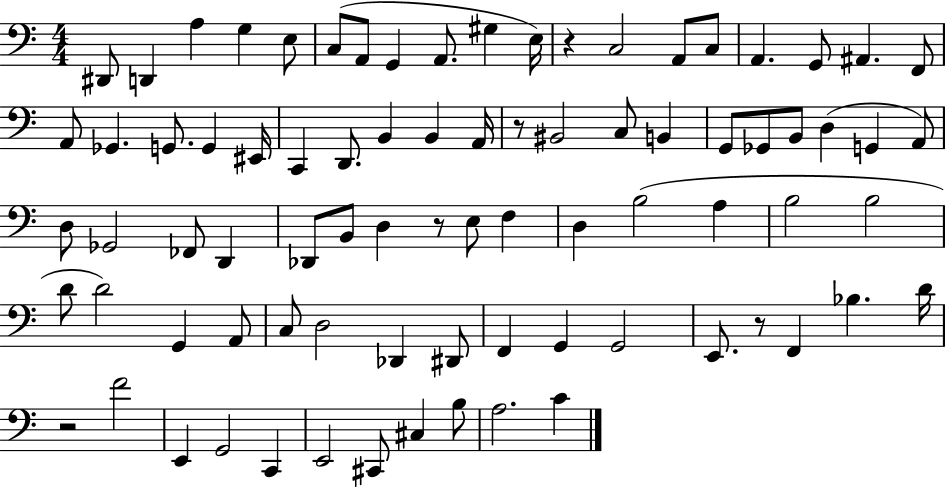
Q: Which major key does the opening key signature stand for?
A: C major